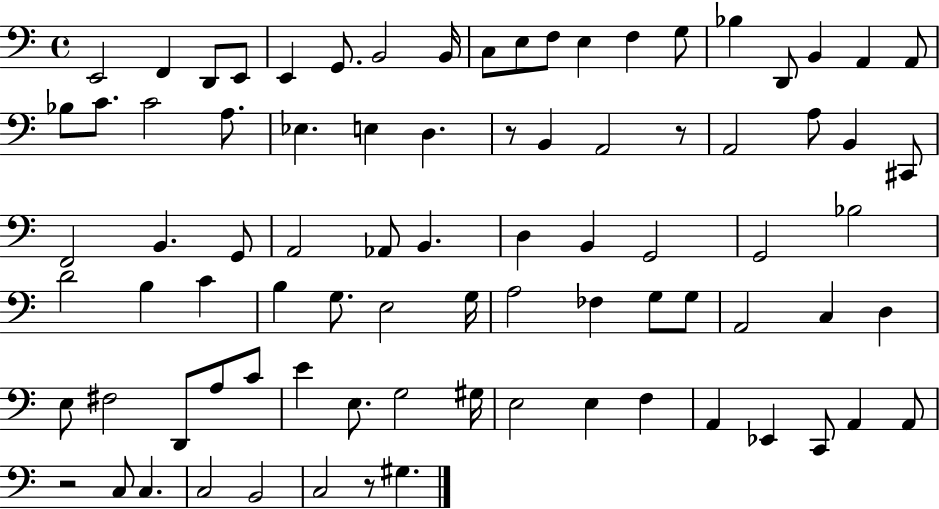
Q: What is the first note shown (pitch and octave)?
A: E2